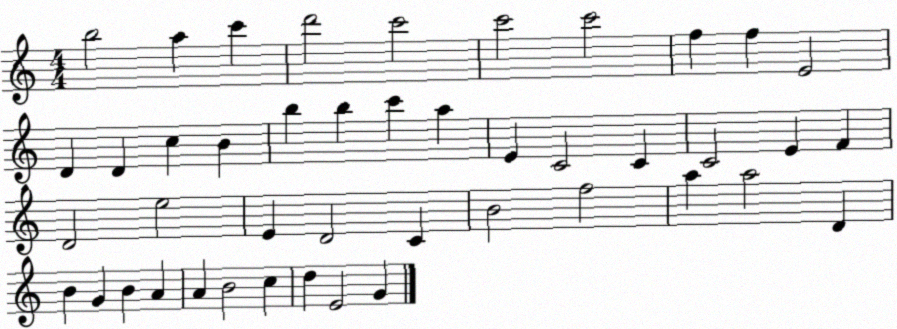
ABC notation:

X:1
T:
M:4/4
L:1/8
K:C
b4 a2 c'2 | d'4 c'4 | c'4 c'4 | f2 f2 E4 |
D2 D2 c2 B2 | b2 b2 c'2 a2 | E2 C4 C2 | C4 E2 F2 |
D4 e4 | E2 D4 C2 | B4 f4 | a2 a4 D2 |
B2 G2 B2 A2 | A2 B4 c2 | d2 E4 G2 |]